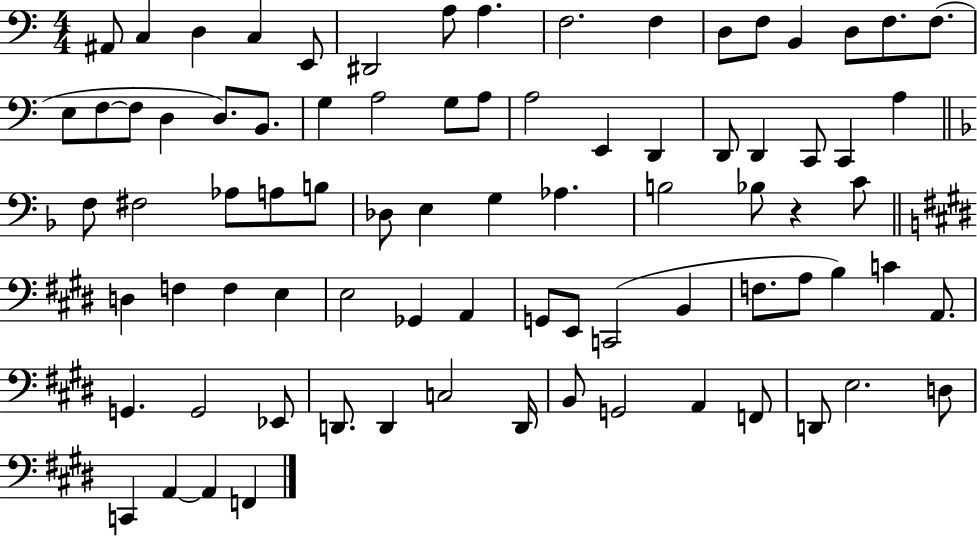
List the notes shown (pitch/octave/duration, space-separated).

A#2/e C3/q D3/q C3/q E2/e D#2/h A3/e A3/q. F3/h. F3/q D3/e F3/e B2/q D3/e F3/e. F3/e. E3/e F3/e F3/e D3/q D3/e. B2/e. G3/q A3/h G3/e A3/e A3/h E2/q D2/q D2/e D2/q C2/e C2/q A3/q F3/e F#3/h Ab3/e A3/e B3/e Db3/e E3/q G3/q Ab3/q. B3/h Bb3/e R/q C4/e D3/q F3/q F3/q E3/q E3/h Gb2/q A2/q G2/e E2/e C2/h B2/q F3/e. A3/e B3/q C4/q A2/e. G2/q. G2/h Eb2/e D2/e. D2/q C3/h D2/s B2/e G2/h A2/q F2/e D2/e E3/h. D3/e C2/q A2/q A2/q F2/q